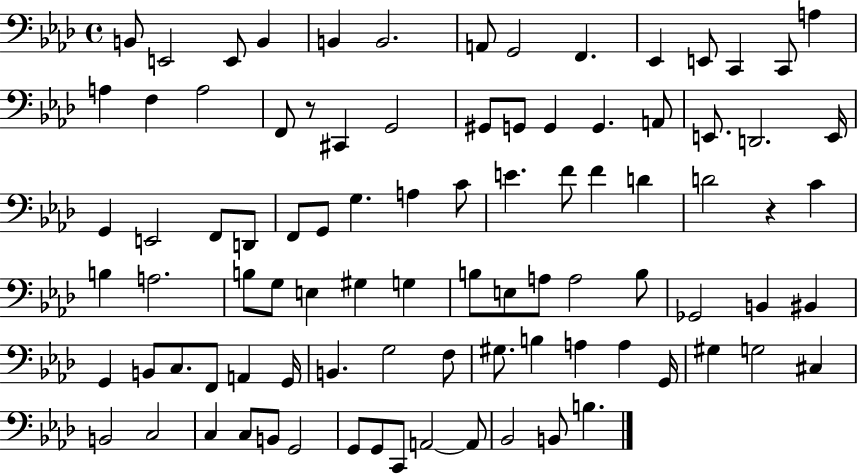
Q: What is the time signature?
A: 4/4